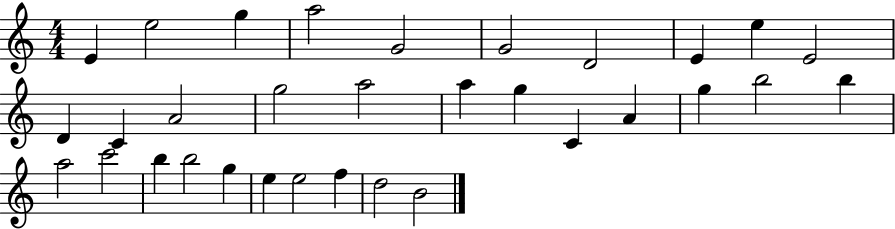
E4/q E5/h G5/q A5/h G4/h G4/h D4/h E4/q E5/q E4/h D4/q C4/q A4/h G5/h A5/h A5/q G5/q C4/q A4/q G5/q B5/h B5/q A5/h C6/h B5/q B5/h G5/q E5/q E5/h F5/q D5/h B4/h